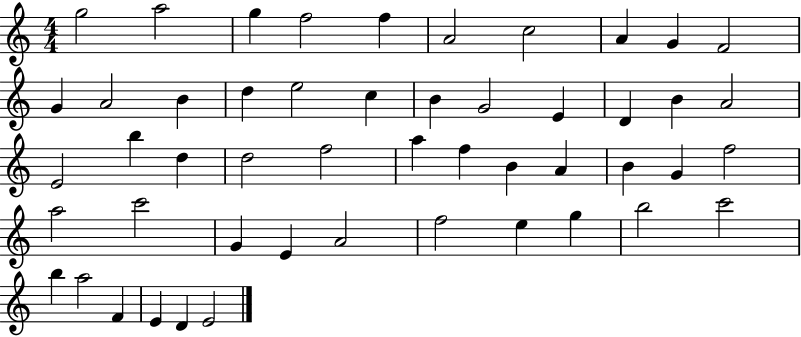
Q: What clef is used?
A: treble